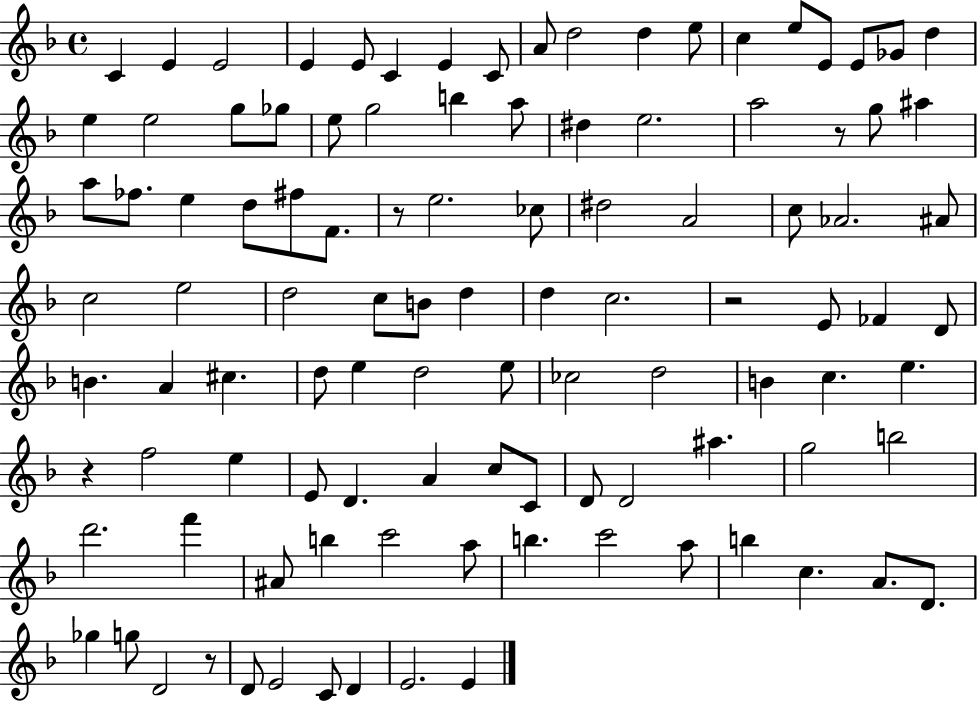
X:1
T:
M:C
L:1/8
K:F
C2 E2 E4 | E2 E C2 E2 C | A d4 d2 e | c2 e E E _G d2 |
e2 e4 g _g | e g4 =b2 a | ^d2 e6 | a4 z g ^a2 |
a _f3/2 e2 d ^f =F3/2 | z e6 _c | ^d4 A4 | c _A6 ^A |
c4 e4 | d4 c =B d2 | d2 c6 | z4 E _F2 D |
=B3 A2 ^c3 | d e2 d4 e | _c4 d4 | =B2 c3 e3 |
z2 f4 e2 | E D3 A2 c C | D D4 ^a3 | g4 =b4 |
d'6 f'2 | ^A =b2 c'4 =a | =b3 c'4 a | =b2 c3 A3/2 D3/2 |
_g2 =g D4 z | D E4 C D2 | E6 E2 |]